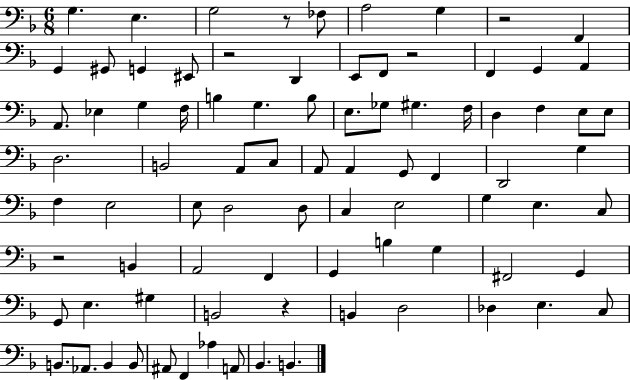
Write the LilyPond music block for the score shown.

{
  \clef bass
  \numericTimeSignature
  \time 6/8
  \key f \major
  g4. e4. | g2 r8 fes8 | a2 g4 | r2 f,4 | \break g,4 gis,8 g,4 eis,8 | r2 d,4 | e,8 f,8 r2 | f,4 g,4 a,4 | \break a,8. ees4 g4 f16 | b4 g4. b8 | e8. ges8 gis4. f16 | d4 f4 e8 e8 | \break d2. | b,2 a,8 c8 | a,8 a,4 g,8 f,4 | d,2 g4 | \break f4 e2 | e8 d2 d8 | c4 e2 | g4 e4. c8 | \break r2 b,4 | a,2 f,4 | g,4 b4 g4 | fis,2 g,4 | \break g,8 e4. gis4 | b,2 r4 | b,4 d2 | des4 e4. c8 | \break b,8. aes,8. b,4 b,8 | ais,8 f,4 aes4 a,8 | bes,4. b,4. | \bar "|."
}